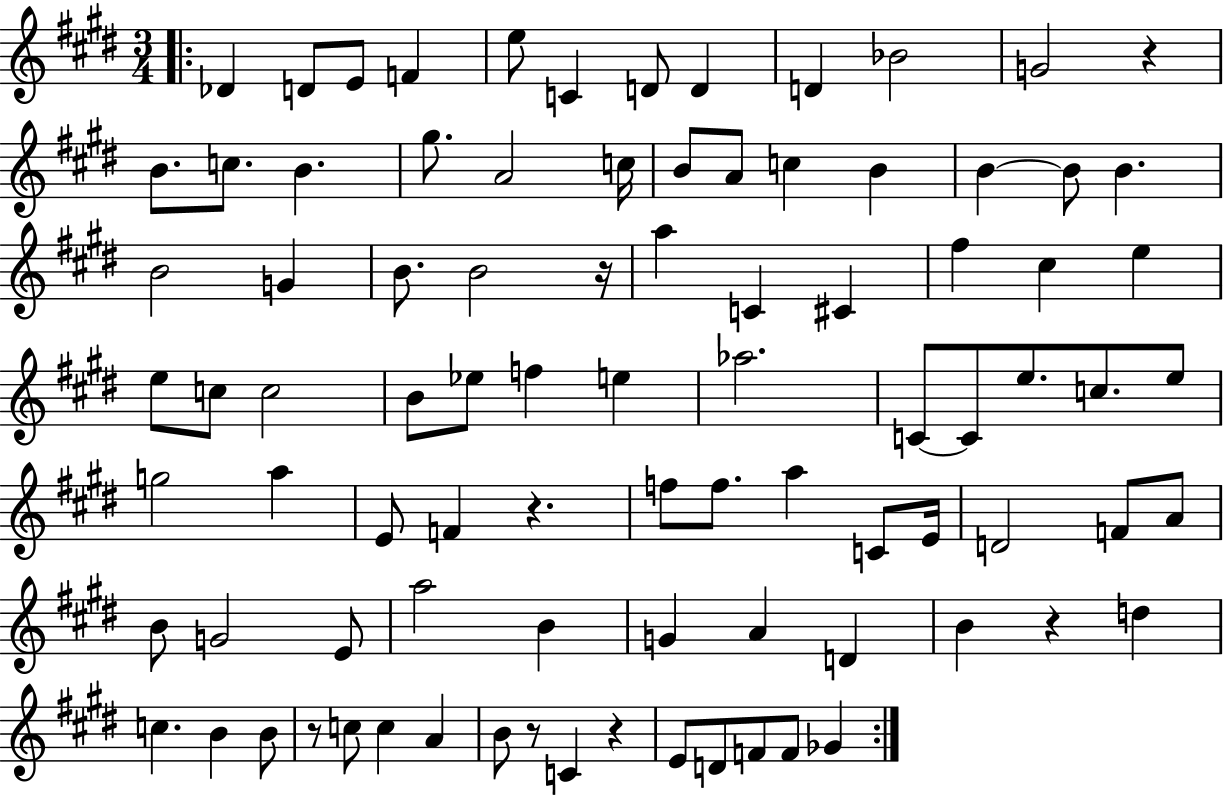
{
  \clef treble
  \numericTimeSignature
  \time 3/4
  \key e \major
  \repeat volta 2 { \bar ".|:" des'4 d'8 e'8 f'4 | e''8 c'4 d'8 d'4 | d'4 bes'2 | g'2 r4 | \break b'8. c''8. b'4. | gis''8. a'2 c''16 | b'8 a'8 c''4 b'4 | b'4~ b'8 b'4. | \break b'2 g'4 | b'8. b'2 r16 | a''4 c'4 cis'4 | fis''4 cis''4 e''4 | \break e''8 c''8 c''2 | b'8 ees''8 f''4 e''4 | aes''2. | c'8~ c'8 e''8. c''8. e''8 | \break g''2 a''4 | e'8 f'4 r4. | f''8 f''8. a''4 c'8 e'16 | d'2 f'8 a'8 | \break b'8 g'2 e'8 | a''2 b'4 | g'4 a'4 d'4 | b'4 r4 d''4 | \break c''4. b'4 b'8 | r8 c''8 c''4 a'4 | b'8 r8 c'4 r4 | e'8 d'8 f'8 f'8 ges'4 | \break }
}